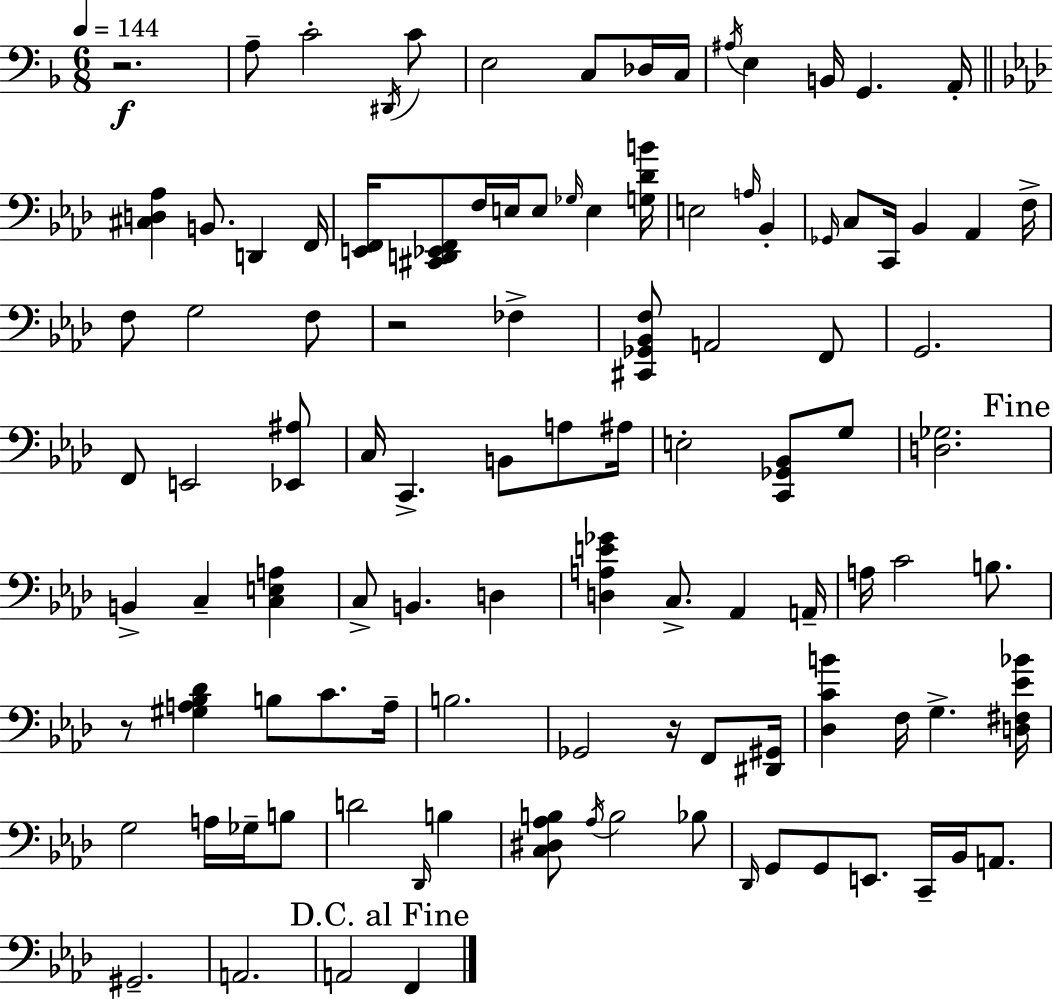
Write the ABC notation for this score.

X:1
T:
M:6/8
L:1/8
Q:1/4=144
K:Dm clef=bass
!f!z6 | !tenuto!A, .C4 {/^D,,/2} C | E,4 C, _D,/2 C,/2 | {/^A,/2} E,2 =B,,/2 G,,3 .=A,,/2 ||
K:Fm clef=bass
[^C,=D,A,]2 =B,,3/2 =D,,2 F,,/2 | [=E,,F,,]/2 [^C,,=D,,_E,,F,,] F,/2 =E,/2 =E, {_G,/2} =E,2 [=G,_D=B]/2 | =E,4 {=A,/2} .B,,2 | {_G,,/2} C, C,,/2 B,,2 A,,2 !accent!F,/2 |
F, G,4 F, | z4 !accent!_F,2 | [^C,,_G,,B,,F,] =A,,4 F,, | G,,6 |
F,, =E,,4 [_E,,^A,] | C,/2 !accent!C,,3 =B,, =A, ^A,/2 | .=E,4 [C,,_G,,B,,] =G, | [=D,_G,]6 "^Fine"|
!accent!=B,,2 !tenuto!C,2 [C,=E,=A,]2 | !accent!C, =B,,3 =D,2 | [=D,=A,=E_G]2 !accent!C,3/2 _A,,2 !tenuto!=A,,/2 | =A,/2 C4 =B,3/2 |
z [^G,=A,B,D]2 =B, C3/2 !tenuto!=A,/2 | =B,6 | _G,,4 z/2 F,, [^D,,^G,,]/2 | [D,C=B]2 F,/2 !accent!G,3 [=D,^F,E_B]/2 |
G,4 =A,/2 !tenuto!_G,/2 =B, | =D4 {_D,,/2} =B,2 | [C,^D,A,=B,] {/A,/2} =B,4 _B, | {D,,/2} G,, G,, =E,,3/2 !tenuto!C,,/2 B,,/2 =A,,3/2 |
!tenuto!^G,,6 | =A,,6 | =A,,4 F,,2 "^D.C. al Fine"|]